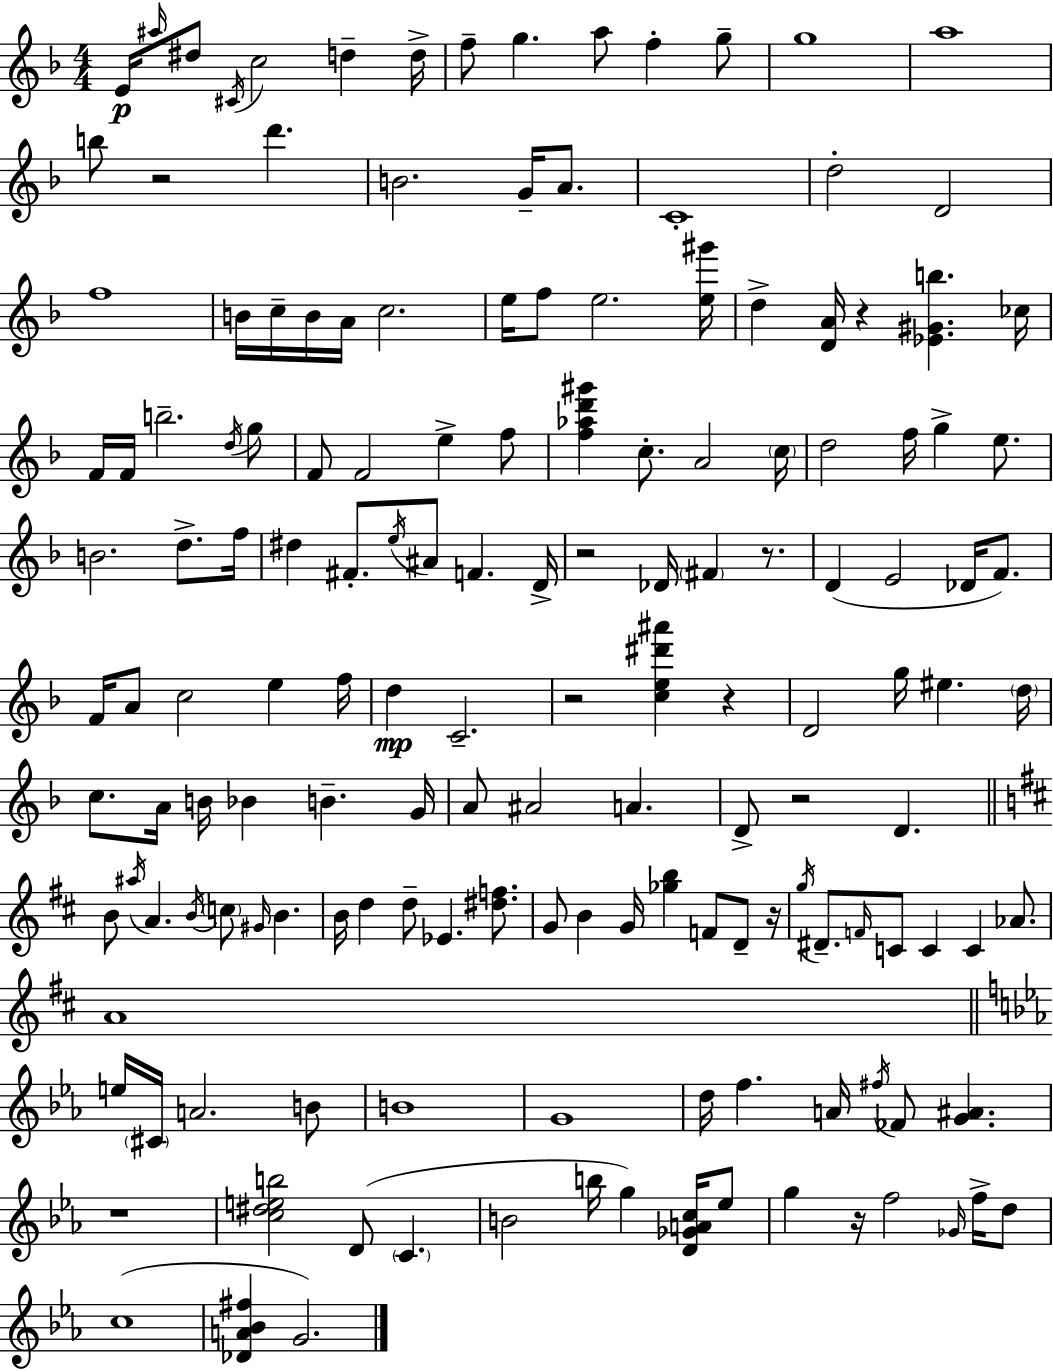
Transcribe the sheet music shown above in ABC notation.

X:1
T:
M:4/4
L:1/8
K:Dm
!p!E/2 {^a/2} ^d {/^C/2} =c4 !tenuto!=d2 !accent!=d/2 | !tenuto!f g3 a .f2 !tenuto!g | g8 | a8 |
=b z4 d'3 | =B6 !tenuto!G/2 A3/2 | .C8 | .d4 D4 |
f8 | =B/2 !tenuto!c/2 =B/2 A/2 c6 | e/2 f e6 [e^g']/2 | !accent!d2 [DA]/2 z2 [_E^G=b]3 _c/2 |
F/2 F/2 !tenuto!=b6 {/d/2} g | F F4 !accent!e2 f | [f_ad'^g']2 .c3/2 =A4 c/2 | d4 f/2 !accent!g2 e3/2 |
=B6 !accent!d3/2 f/2 | ^d2 .^F3/2 {/e/2} ^A =F3 !accent!=D/2 | z4 _D/2 ^F2 z3/2 | (D2 E4 _D/2 F3/2) |
F/2 A c4 e2 f/2 | !mp!d2 !tenuto!C6 | z4 [ce^d'^a']2 z2 | D4 g/2 ^e3 d/2 |
c3/2 A/2 =B/2 _B2 !tenuto!=B3 G/2 | A ^A4 =A3 | !accent!D z4 D3 ||
K:D
B {/^a/2} =A3 {/B/2} =c {^G/2} B3 | B/2 d2 !tenuto!d _E3 [^d=f]3/2 | G B2 G/2 [_gb]2 =F !tenuto!D z/2 | {/g/2} !tenuto!^D3/2 {=F/2} =C =C2 =C2 _A3/2 |
A8 ||
K:Eb
=e/2 ^C/2 =A6 =B | =B8 | G8 | d/2 f3 =A/2 {/^f/2} _F [G^A]3 |
z8 | [c^d=e=b]4 (=D C3 | =B4 =b/2 g2) [D_G=Ac]/2 e | g2 z/2 f4 {_G/2} !accent!f/2 d |
(c8 | [_D=AB^f]2 G6) |]